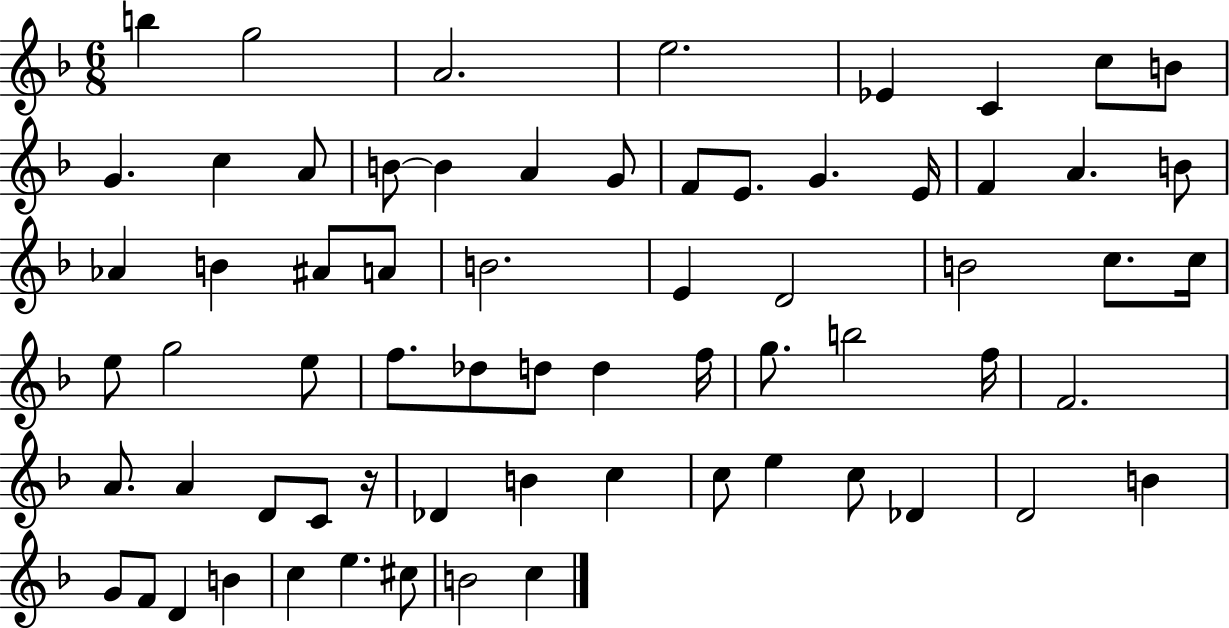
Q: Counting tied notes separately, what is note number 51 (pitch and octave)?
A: C5